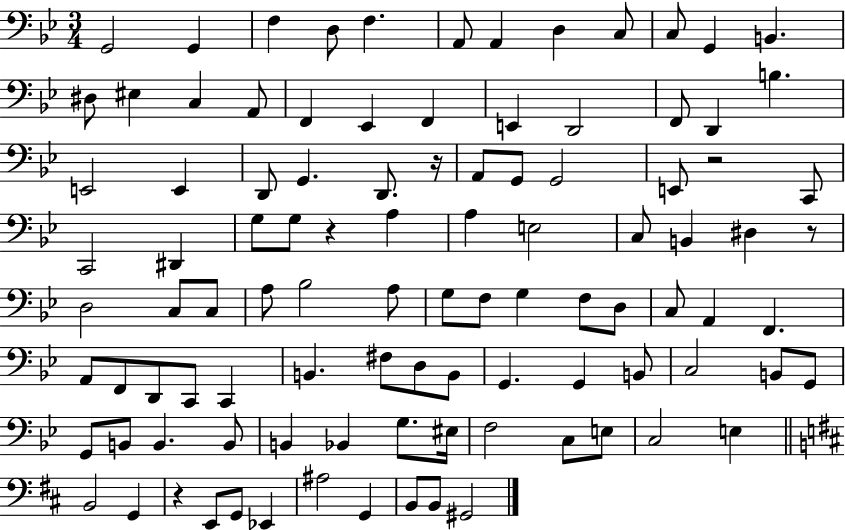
G2/h G2/q F3/q D3/e F3/q. A2/e A2/q D3/q C3/e C3/e G2/q B2/q. D#3/e E#3/q C3/q A2/e F2/q Eb2/q F2/q E2/q D2/h F2/e D2/q B3/q. E2/h E2/q D2/e G2/q. D2/e. R/s A2/e G2/e G2/h E2/e R/h C2/e C2/h D#2/q G3/e G3/e R/q A3/q A3/q E3/h C3/e B2/q D#3/q R/e D3/h C3/e C3/e A3/e Bb3/h A3/e G3/e F3/e G3/q F3/e D3/e C3/e A2/q F2/q. A2/e F2/e D2/e C2/e C2/q B2/q. F#3/e D3/e B2/e G2/q. G2/q B2/e C3/h B2/e G2/e G2/e B2/e B2/q. B2/e B2/q Bb2/q G3/e. E#3/s F3/h C3/e E3/e C3/h E3/q B2/h G2/q R/q E2/e G2/e Eb2/q A#3/h G2/q B2/e B2/e G#2/h